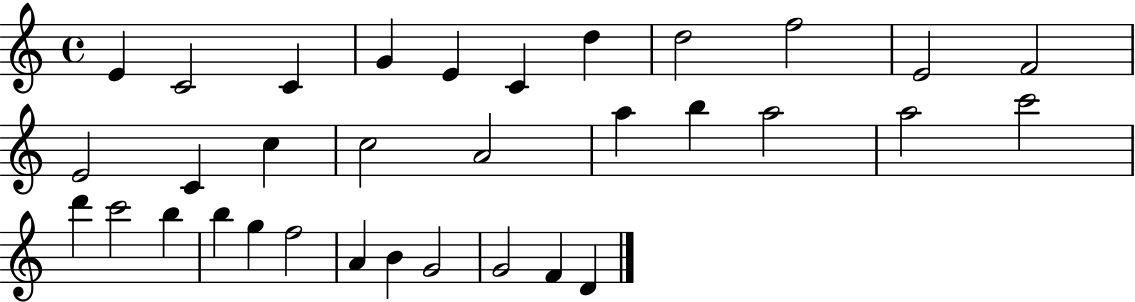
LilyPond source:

{
  \clef treble
  \time 4/4
  \defaultTimeSignature
  \key c \major
  e'4 c'2 c'4 | g'4 e'4 c'4 d''4 | d''2 f''2 | e'2 f'2 | \break e'2 c'4 c''4 | c''2 a'2 | a''4 b''4 a''2 | a''2 c'''2 | \break d'''4 c'''2 b''4 | b''4 g''4 f''2 | a'4 b'4 g'2 | g'2 f'4 d'4 | \break \bar "|."
}